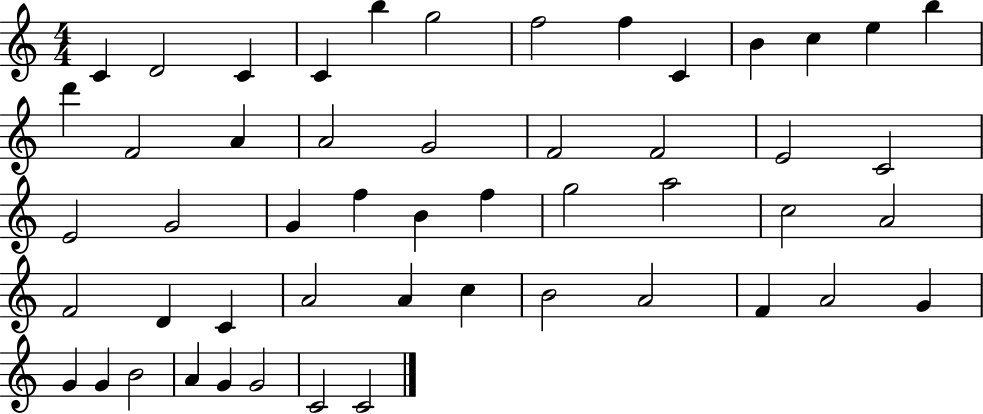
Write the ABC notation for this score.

X:1
T:
M:4/4
L:1/8
K:C
C2 D4 C2 | C2 b2 g4 | f4 f2 C2 | B2 c2 e2 b2 |
d'2 F4 A2 | A4 G4 | F4 F4 | E4 C4 |
E4 G4 | G2 f2 B2 f2 | g4 a4 | c4 A4 |
F4 D2 C2 | A4 A2 c2 | B4 A4 | F2 A4 G2 |
G2 G2 B4 | A2 G2 G4 | C4 C4 |]